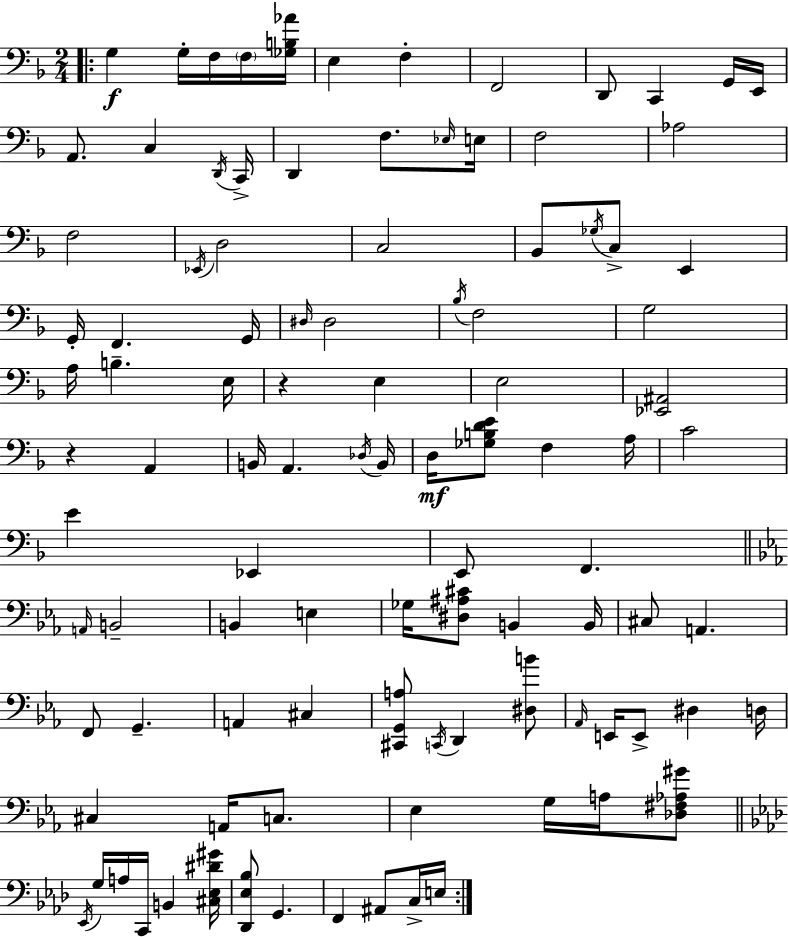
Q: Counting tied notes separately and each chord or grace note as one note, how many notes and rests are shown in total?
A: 102